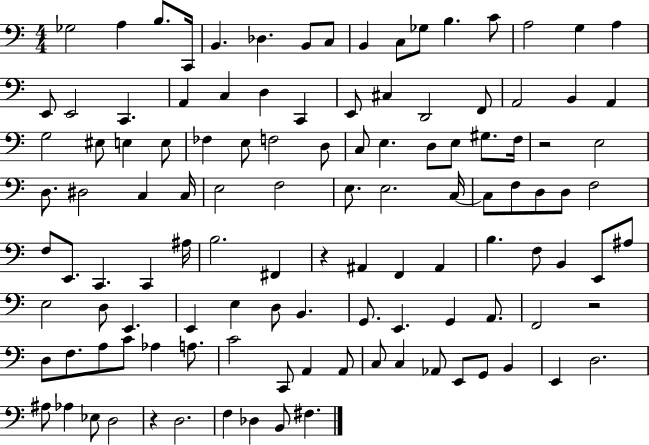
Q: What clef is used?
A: bass